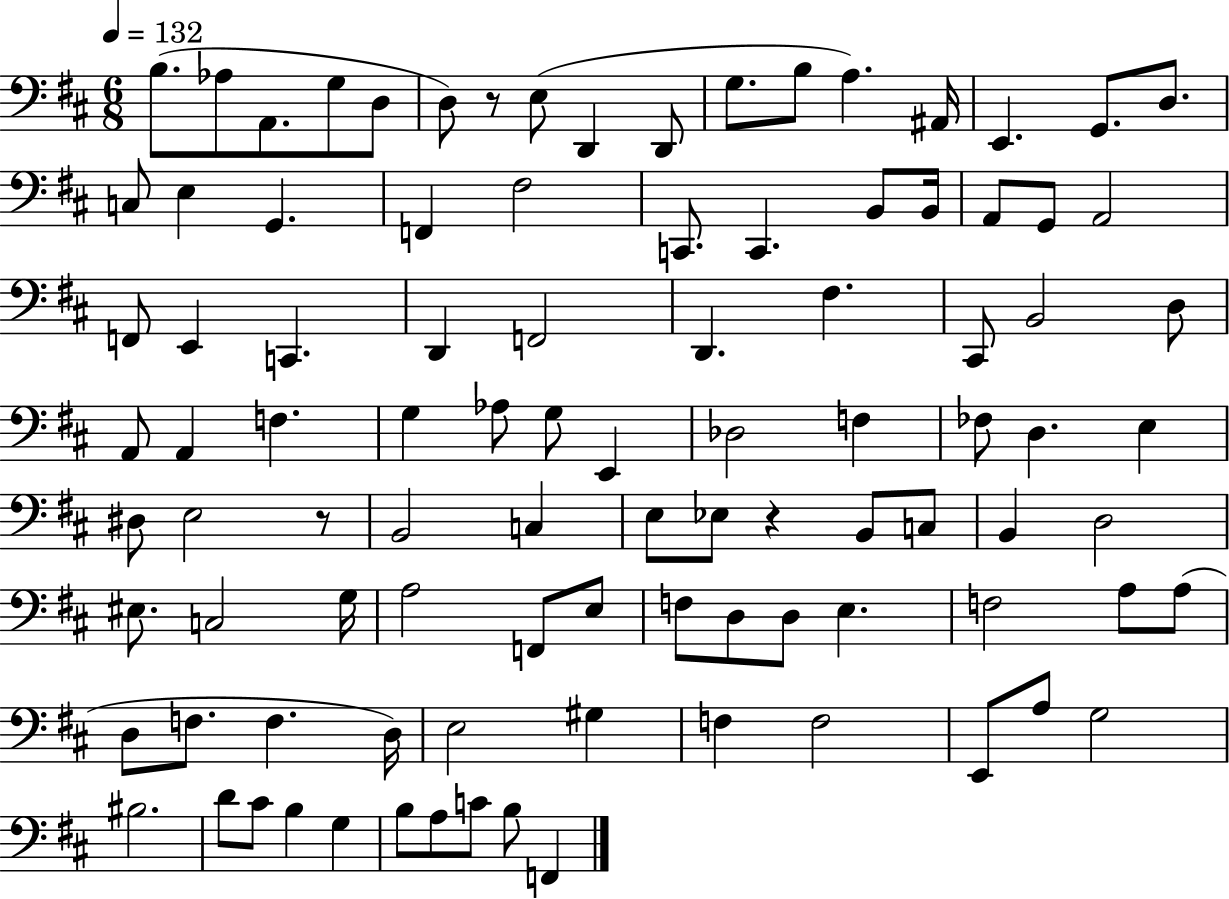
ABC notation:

X:1
T:
M:6/8
L:1/8
Q:1/4=132
K:D clef=bass
(B,3/2 _A, =A,,3/2 G, D, | D,) z (E, D,,2 D,, | G,3/2 B, A,3) ^A,,/2 | E,,3 G,,3/2 D,3/2 |
=C, E,2 G,,3 | =F,,2 ^F,4 | =C,,3/2 =C,,3 B,, B,,/2 | A,, G,, A,,4 |
=F,, E,,2 =C,,3 | D,,2 =F,,4 | D,,3 F,3 | C,, B,,4 D, |
A,, A,,2 =F,3 | G,2 _A, G, E,,2 | _D,4 =F,2 | _F, D,3 E,2 |
^D, E,4 z | B,,4 =C,2 | E, _E, z2 B,, =C, | B,,2 D,4 |
^E,3/2 =C,4 G,/2 | A,4 =F,, E, | =F, D, D, E,3 | =F,4 A, (A, |
D, =F,3/2 =F,3 D,/2) | E,4 ^G,2 | =F,2 =F,4 | E,, A, G,4 |
^B,6 | D C B,2 G,2 | B, A, =C B, =F,,2 |]